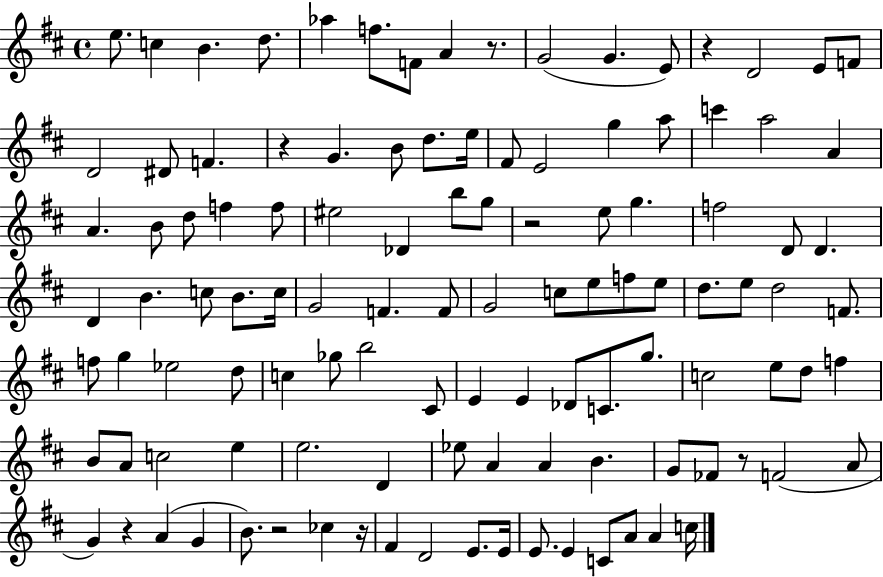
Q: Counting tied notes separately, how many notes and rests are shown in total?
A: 113